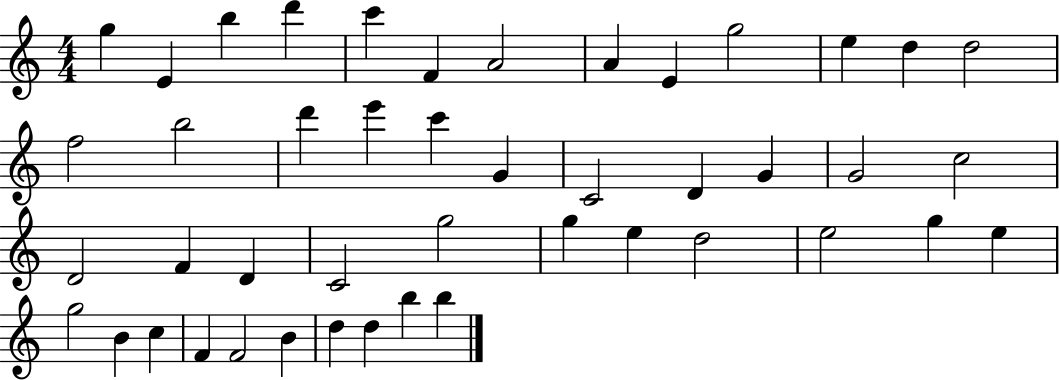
G5/q E4/q B5/q D6/q C6/q F4/q A4/h A4/q E4/q G5/h E5/q D5/q D5/h F5/h B5/h D6/q E6/q C6/q G4/q C4/h D4/q G4/q G4/h C5/h D4/h F4/q D4/q C4/h G5/h G5/q E5/q D5/h E5/h G5/q E5/q G5/h B4/q C5/q F4/q F4/h B4/q D5/q D5/q B5/q B5/q